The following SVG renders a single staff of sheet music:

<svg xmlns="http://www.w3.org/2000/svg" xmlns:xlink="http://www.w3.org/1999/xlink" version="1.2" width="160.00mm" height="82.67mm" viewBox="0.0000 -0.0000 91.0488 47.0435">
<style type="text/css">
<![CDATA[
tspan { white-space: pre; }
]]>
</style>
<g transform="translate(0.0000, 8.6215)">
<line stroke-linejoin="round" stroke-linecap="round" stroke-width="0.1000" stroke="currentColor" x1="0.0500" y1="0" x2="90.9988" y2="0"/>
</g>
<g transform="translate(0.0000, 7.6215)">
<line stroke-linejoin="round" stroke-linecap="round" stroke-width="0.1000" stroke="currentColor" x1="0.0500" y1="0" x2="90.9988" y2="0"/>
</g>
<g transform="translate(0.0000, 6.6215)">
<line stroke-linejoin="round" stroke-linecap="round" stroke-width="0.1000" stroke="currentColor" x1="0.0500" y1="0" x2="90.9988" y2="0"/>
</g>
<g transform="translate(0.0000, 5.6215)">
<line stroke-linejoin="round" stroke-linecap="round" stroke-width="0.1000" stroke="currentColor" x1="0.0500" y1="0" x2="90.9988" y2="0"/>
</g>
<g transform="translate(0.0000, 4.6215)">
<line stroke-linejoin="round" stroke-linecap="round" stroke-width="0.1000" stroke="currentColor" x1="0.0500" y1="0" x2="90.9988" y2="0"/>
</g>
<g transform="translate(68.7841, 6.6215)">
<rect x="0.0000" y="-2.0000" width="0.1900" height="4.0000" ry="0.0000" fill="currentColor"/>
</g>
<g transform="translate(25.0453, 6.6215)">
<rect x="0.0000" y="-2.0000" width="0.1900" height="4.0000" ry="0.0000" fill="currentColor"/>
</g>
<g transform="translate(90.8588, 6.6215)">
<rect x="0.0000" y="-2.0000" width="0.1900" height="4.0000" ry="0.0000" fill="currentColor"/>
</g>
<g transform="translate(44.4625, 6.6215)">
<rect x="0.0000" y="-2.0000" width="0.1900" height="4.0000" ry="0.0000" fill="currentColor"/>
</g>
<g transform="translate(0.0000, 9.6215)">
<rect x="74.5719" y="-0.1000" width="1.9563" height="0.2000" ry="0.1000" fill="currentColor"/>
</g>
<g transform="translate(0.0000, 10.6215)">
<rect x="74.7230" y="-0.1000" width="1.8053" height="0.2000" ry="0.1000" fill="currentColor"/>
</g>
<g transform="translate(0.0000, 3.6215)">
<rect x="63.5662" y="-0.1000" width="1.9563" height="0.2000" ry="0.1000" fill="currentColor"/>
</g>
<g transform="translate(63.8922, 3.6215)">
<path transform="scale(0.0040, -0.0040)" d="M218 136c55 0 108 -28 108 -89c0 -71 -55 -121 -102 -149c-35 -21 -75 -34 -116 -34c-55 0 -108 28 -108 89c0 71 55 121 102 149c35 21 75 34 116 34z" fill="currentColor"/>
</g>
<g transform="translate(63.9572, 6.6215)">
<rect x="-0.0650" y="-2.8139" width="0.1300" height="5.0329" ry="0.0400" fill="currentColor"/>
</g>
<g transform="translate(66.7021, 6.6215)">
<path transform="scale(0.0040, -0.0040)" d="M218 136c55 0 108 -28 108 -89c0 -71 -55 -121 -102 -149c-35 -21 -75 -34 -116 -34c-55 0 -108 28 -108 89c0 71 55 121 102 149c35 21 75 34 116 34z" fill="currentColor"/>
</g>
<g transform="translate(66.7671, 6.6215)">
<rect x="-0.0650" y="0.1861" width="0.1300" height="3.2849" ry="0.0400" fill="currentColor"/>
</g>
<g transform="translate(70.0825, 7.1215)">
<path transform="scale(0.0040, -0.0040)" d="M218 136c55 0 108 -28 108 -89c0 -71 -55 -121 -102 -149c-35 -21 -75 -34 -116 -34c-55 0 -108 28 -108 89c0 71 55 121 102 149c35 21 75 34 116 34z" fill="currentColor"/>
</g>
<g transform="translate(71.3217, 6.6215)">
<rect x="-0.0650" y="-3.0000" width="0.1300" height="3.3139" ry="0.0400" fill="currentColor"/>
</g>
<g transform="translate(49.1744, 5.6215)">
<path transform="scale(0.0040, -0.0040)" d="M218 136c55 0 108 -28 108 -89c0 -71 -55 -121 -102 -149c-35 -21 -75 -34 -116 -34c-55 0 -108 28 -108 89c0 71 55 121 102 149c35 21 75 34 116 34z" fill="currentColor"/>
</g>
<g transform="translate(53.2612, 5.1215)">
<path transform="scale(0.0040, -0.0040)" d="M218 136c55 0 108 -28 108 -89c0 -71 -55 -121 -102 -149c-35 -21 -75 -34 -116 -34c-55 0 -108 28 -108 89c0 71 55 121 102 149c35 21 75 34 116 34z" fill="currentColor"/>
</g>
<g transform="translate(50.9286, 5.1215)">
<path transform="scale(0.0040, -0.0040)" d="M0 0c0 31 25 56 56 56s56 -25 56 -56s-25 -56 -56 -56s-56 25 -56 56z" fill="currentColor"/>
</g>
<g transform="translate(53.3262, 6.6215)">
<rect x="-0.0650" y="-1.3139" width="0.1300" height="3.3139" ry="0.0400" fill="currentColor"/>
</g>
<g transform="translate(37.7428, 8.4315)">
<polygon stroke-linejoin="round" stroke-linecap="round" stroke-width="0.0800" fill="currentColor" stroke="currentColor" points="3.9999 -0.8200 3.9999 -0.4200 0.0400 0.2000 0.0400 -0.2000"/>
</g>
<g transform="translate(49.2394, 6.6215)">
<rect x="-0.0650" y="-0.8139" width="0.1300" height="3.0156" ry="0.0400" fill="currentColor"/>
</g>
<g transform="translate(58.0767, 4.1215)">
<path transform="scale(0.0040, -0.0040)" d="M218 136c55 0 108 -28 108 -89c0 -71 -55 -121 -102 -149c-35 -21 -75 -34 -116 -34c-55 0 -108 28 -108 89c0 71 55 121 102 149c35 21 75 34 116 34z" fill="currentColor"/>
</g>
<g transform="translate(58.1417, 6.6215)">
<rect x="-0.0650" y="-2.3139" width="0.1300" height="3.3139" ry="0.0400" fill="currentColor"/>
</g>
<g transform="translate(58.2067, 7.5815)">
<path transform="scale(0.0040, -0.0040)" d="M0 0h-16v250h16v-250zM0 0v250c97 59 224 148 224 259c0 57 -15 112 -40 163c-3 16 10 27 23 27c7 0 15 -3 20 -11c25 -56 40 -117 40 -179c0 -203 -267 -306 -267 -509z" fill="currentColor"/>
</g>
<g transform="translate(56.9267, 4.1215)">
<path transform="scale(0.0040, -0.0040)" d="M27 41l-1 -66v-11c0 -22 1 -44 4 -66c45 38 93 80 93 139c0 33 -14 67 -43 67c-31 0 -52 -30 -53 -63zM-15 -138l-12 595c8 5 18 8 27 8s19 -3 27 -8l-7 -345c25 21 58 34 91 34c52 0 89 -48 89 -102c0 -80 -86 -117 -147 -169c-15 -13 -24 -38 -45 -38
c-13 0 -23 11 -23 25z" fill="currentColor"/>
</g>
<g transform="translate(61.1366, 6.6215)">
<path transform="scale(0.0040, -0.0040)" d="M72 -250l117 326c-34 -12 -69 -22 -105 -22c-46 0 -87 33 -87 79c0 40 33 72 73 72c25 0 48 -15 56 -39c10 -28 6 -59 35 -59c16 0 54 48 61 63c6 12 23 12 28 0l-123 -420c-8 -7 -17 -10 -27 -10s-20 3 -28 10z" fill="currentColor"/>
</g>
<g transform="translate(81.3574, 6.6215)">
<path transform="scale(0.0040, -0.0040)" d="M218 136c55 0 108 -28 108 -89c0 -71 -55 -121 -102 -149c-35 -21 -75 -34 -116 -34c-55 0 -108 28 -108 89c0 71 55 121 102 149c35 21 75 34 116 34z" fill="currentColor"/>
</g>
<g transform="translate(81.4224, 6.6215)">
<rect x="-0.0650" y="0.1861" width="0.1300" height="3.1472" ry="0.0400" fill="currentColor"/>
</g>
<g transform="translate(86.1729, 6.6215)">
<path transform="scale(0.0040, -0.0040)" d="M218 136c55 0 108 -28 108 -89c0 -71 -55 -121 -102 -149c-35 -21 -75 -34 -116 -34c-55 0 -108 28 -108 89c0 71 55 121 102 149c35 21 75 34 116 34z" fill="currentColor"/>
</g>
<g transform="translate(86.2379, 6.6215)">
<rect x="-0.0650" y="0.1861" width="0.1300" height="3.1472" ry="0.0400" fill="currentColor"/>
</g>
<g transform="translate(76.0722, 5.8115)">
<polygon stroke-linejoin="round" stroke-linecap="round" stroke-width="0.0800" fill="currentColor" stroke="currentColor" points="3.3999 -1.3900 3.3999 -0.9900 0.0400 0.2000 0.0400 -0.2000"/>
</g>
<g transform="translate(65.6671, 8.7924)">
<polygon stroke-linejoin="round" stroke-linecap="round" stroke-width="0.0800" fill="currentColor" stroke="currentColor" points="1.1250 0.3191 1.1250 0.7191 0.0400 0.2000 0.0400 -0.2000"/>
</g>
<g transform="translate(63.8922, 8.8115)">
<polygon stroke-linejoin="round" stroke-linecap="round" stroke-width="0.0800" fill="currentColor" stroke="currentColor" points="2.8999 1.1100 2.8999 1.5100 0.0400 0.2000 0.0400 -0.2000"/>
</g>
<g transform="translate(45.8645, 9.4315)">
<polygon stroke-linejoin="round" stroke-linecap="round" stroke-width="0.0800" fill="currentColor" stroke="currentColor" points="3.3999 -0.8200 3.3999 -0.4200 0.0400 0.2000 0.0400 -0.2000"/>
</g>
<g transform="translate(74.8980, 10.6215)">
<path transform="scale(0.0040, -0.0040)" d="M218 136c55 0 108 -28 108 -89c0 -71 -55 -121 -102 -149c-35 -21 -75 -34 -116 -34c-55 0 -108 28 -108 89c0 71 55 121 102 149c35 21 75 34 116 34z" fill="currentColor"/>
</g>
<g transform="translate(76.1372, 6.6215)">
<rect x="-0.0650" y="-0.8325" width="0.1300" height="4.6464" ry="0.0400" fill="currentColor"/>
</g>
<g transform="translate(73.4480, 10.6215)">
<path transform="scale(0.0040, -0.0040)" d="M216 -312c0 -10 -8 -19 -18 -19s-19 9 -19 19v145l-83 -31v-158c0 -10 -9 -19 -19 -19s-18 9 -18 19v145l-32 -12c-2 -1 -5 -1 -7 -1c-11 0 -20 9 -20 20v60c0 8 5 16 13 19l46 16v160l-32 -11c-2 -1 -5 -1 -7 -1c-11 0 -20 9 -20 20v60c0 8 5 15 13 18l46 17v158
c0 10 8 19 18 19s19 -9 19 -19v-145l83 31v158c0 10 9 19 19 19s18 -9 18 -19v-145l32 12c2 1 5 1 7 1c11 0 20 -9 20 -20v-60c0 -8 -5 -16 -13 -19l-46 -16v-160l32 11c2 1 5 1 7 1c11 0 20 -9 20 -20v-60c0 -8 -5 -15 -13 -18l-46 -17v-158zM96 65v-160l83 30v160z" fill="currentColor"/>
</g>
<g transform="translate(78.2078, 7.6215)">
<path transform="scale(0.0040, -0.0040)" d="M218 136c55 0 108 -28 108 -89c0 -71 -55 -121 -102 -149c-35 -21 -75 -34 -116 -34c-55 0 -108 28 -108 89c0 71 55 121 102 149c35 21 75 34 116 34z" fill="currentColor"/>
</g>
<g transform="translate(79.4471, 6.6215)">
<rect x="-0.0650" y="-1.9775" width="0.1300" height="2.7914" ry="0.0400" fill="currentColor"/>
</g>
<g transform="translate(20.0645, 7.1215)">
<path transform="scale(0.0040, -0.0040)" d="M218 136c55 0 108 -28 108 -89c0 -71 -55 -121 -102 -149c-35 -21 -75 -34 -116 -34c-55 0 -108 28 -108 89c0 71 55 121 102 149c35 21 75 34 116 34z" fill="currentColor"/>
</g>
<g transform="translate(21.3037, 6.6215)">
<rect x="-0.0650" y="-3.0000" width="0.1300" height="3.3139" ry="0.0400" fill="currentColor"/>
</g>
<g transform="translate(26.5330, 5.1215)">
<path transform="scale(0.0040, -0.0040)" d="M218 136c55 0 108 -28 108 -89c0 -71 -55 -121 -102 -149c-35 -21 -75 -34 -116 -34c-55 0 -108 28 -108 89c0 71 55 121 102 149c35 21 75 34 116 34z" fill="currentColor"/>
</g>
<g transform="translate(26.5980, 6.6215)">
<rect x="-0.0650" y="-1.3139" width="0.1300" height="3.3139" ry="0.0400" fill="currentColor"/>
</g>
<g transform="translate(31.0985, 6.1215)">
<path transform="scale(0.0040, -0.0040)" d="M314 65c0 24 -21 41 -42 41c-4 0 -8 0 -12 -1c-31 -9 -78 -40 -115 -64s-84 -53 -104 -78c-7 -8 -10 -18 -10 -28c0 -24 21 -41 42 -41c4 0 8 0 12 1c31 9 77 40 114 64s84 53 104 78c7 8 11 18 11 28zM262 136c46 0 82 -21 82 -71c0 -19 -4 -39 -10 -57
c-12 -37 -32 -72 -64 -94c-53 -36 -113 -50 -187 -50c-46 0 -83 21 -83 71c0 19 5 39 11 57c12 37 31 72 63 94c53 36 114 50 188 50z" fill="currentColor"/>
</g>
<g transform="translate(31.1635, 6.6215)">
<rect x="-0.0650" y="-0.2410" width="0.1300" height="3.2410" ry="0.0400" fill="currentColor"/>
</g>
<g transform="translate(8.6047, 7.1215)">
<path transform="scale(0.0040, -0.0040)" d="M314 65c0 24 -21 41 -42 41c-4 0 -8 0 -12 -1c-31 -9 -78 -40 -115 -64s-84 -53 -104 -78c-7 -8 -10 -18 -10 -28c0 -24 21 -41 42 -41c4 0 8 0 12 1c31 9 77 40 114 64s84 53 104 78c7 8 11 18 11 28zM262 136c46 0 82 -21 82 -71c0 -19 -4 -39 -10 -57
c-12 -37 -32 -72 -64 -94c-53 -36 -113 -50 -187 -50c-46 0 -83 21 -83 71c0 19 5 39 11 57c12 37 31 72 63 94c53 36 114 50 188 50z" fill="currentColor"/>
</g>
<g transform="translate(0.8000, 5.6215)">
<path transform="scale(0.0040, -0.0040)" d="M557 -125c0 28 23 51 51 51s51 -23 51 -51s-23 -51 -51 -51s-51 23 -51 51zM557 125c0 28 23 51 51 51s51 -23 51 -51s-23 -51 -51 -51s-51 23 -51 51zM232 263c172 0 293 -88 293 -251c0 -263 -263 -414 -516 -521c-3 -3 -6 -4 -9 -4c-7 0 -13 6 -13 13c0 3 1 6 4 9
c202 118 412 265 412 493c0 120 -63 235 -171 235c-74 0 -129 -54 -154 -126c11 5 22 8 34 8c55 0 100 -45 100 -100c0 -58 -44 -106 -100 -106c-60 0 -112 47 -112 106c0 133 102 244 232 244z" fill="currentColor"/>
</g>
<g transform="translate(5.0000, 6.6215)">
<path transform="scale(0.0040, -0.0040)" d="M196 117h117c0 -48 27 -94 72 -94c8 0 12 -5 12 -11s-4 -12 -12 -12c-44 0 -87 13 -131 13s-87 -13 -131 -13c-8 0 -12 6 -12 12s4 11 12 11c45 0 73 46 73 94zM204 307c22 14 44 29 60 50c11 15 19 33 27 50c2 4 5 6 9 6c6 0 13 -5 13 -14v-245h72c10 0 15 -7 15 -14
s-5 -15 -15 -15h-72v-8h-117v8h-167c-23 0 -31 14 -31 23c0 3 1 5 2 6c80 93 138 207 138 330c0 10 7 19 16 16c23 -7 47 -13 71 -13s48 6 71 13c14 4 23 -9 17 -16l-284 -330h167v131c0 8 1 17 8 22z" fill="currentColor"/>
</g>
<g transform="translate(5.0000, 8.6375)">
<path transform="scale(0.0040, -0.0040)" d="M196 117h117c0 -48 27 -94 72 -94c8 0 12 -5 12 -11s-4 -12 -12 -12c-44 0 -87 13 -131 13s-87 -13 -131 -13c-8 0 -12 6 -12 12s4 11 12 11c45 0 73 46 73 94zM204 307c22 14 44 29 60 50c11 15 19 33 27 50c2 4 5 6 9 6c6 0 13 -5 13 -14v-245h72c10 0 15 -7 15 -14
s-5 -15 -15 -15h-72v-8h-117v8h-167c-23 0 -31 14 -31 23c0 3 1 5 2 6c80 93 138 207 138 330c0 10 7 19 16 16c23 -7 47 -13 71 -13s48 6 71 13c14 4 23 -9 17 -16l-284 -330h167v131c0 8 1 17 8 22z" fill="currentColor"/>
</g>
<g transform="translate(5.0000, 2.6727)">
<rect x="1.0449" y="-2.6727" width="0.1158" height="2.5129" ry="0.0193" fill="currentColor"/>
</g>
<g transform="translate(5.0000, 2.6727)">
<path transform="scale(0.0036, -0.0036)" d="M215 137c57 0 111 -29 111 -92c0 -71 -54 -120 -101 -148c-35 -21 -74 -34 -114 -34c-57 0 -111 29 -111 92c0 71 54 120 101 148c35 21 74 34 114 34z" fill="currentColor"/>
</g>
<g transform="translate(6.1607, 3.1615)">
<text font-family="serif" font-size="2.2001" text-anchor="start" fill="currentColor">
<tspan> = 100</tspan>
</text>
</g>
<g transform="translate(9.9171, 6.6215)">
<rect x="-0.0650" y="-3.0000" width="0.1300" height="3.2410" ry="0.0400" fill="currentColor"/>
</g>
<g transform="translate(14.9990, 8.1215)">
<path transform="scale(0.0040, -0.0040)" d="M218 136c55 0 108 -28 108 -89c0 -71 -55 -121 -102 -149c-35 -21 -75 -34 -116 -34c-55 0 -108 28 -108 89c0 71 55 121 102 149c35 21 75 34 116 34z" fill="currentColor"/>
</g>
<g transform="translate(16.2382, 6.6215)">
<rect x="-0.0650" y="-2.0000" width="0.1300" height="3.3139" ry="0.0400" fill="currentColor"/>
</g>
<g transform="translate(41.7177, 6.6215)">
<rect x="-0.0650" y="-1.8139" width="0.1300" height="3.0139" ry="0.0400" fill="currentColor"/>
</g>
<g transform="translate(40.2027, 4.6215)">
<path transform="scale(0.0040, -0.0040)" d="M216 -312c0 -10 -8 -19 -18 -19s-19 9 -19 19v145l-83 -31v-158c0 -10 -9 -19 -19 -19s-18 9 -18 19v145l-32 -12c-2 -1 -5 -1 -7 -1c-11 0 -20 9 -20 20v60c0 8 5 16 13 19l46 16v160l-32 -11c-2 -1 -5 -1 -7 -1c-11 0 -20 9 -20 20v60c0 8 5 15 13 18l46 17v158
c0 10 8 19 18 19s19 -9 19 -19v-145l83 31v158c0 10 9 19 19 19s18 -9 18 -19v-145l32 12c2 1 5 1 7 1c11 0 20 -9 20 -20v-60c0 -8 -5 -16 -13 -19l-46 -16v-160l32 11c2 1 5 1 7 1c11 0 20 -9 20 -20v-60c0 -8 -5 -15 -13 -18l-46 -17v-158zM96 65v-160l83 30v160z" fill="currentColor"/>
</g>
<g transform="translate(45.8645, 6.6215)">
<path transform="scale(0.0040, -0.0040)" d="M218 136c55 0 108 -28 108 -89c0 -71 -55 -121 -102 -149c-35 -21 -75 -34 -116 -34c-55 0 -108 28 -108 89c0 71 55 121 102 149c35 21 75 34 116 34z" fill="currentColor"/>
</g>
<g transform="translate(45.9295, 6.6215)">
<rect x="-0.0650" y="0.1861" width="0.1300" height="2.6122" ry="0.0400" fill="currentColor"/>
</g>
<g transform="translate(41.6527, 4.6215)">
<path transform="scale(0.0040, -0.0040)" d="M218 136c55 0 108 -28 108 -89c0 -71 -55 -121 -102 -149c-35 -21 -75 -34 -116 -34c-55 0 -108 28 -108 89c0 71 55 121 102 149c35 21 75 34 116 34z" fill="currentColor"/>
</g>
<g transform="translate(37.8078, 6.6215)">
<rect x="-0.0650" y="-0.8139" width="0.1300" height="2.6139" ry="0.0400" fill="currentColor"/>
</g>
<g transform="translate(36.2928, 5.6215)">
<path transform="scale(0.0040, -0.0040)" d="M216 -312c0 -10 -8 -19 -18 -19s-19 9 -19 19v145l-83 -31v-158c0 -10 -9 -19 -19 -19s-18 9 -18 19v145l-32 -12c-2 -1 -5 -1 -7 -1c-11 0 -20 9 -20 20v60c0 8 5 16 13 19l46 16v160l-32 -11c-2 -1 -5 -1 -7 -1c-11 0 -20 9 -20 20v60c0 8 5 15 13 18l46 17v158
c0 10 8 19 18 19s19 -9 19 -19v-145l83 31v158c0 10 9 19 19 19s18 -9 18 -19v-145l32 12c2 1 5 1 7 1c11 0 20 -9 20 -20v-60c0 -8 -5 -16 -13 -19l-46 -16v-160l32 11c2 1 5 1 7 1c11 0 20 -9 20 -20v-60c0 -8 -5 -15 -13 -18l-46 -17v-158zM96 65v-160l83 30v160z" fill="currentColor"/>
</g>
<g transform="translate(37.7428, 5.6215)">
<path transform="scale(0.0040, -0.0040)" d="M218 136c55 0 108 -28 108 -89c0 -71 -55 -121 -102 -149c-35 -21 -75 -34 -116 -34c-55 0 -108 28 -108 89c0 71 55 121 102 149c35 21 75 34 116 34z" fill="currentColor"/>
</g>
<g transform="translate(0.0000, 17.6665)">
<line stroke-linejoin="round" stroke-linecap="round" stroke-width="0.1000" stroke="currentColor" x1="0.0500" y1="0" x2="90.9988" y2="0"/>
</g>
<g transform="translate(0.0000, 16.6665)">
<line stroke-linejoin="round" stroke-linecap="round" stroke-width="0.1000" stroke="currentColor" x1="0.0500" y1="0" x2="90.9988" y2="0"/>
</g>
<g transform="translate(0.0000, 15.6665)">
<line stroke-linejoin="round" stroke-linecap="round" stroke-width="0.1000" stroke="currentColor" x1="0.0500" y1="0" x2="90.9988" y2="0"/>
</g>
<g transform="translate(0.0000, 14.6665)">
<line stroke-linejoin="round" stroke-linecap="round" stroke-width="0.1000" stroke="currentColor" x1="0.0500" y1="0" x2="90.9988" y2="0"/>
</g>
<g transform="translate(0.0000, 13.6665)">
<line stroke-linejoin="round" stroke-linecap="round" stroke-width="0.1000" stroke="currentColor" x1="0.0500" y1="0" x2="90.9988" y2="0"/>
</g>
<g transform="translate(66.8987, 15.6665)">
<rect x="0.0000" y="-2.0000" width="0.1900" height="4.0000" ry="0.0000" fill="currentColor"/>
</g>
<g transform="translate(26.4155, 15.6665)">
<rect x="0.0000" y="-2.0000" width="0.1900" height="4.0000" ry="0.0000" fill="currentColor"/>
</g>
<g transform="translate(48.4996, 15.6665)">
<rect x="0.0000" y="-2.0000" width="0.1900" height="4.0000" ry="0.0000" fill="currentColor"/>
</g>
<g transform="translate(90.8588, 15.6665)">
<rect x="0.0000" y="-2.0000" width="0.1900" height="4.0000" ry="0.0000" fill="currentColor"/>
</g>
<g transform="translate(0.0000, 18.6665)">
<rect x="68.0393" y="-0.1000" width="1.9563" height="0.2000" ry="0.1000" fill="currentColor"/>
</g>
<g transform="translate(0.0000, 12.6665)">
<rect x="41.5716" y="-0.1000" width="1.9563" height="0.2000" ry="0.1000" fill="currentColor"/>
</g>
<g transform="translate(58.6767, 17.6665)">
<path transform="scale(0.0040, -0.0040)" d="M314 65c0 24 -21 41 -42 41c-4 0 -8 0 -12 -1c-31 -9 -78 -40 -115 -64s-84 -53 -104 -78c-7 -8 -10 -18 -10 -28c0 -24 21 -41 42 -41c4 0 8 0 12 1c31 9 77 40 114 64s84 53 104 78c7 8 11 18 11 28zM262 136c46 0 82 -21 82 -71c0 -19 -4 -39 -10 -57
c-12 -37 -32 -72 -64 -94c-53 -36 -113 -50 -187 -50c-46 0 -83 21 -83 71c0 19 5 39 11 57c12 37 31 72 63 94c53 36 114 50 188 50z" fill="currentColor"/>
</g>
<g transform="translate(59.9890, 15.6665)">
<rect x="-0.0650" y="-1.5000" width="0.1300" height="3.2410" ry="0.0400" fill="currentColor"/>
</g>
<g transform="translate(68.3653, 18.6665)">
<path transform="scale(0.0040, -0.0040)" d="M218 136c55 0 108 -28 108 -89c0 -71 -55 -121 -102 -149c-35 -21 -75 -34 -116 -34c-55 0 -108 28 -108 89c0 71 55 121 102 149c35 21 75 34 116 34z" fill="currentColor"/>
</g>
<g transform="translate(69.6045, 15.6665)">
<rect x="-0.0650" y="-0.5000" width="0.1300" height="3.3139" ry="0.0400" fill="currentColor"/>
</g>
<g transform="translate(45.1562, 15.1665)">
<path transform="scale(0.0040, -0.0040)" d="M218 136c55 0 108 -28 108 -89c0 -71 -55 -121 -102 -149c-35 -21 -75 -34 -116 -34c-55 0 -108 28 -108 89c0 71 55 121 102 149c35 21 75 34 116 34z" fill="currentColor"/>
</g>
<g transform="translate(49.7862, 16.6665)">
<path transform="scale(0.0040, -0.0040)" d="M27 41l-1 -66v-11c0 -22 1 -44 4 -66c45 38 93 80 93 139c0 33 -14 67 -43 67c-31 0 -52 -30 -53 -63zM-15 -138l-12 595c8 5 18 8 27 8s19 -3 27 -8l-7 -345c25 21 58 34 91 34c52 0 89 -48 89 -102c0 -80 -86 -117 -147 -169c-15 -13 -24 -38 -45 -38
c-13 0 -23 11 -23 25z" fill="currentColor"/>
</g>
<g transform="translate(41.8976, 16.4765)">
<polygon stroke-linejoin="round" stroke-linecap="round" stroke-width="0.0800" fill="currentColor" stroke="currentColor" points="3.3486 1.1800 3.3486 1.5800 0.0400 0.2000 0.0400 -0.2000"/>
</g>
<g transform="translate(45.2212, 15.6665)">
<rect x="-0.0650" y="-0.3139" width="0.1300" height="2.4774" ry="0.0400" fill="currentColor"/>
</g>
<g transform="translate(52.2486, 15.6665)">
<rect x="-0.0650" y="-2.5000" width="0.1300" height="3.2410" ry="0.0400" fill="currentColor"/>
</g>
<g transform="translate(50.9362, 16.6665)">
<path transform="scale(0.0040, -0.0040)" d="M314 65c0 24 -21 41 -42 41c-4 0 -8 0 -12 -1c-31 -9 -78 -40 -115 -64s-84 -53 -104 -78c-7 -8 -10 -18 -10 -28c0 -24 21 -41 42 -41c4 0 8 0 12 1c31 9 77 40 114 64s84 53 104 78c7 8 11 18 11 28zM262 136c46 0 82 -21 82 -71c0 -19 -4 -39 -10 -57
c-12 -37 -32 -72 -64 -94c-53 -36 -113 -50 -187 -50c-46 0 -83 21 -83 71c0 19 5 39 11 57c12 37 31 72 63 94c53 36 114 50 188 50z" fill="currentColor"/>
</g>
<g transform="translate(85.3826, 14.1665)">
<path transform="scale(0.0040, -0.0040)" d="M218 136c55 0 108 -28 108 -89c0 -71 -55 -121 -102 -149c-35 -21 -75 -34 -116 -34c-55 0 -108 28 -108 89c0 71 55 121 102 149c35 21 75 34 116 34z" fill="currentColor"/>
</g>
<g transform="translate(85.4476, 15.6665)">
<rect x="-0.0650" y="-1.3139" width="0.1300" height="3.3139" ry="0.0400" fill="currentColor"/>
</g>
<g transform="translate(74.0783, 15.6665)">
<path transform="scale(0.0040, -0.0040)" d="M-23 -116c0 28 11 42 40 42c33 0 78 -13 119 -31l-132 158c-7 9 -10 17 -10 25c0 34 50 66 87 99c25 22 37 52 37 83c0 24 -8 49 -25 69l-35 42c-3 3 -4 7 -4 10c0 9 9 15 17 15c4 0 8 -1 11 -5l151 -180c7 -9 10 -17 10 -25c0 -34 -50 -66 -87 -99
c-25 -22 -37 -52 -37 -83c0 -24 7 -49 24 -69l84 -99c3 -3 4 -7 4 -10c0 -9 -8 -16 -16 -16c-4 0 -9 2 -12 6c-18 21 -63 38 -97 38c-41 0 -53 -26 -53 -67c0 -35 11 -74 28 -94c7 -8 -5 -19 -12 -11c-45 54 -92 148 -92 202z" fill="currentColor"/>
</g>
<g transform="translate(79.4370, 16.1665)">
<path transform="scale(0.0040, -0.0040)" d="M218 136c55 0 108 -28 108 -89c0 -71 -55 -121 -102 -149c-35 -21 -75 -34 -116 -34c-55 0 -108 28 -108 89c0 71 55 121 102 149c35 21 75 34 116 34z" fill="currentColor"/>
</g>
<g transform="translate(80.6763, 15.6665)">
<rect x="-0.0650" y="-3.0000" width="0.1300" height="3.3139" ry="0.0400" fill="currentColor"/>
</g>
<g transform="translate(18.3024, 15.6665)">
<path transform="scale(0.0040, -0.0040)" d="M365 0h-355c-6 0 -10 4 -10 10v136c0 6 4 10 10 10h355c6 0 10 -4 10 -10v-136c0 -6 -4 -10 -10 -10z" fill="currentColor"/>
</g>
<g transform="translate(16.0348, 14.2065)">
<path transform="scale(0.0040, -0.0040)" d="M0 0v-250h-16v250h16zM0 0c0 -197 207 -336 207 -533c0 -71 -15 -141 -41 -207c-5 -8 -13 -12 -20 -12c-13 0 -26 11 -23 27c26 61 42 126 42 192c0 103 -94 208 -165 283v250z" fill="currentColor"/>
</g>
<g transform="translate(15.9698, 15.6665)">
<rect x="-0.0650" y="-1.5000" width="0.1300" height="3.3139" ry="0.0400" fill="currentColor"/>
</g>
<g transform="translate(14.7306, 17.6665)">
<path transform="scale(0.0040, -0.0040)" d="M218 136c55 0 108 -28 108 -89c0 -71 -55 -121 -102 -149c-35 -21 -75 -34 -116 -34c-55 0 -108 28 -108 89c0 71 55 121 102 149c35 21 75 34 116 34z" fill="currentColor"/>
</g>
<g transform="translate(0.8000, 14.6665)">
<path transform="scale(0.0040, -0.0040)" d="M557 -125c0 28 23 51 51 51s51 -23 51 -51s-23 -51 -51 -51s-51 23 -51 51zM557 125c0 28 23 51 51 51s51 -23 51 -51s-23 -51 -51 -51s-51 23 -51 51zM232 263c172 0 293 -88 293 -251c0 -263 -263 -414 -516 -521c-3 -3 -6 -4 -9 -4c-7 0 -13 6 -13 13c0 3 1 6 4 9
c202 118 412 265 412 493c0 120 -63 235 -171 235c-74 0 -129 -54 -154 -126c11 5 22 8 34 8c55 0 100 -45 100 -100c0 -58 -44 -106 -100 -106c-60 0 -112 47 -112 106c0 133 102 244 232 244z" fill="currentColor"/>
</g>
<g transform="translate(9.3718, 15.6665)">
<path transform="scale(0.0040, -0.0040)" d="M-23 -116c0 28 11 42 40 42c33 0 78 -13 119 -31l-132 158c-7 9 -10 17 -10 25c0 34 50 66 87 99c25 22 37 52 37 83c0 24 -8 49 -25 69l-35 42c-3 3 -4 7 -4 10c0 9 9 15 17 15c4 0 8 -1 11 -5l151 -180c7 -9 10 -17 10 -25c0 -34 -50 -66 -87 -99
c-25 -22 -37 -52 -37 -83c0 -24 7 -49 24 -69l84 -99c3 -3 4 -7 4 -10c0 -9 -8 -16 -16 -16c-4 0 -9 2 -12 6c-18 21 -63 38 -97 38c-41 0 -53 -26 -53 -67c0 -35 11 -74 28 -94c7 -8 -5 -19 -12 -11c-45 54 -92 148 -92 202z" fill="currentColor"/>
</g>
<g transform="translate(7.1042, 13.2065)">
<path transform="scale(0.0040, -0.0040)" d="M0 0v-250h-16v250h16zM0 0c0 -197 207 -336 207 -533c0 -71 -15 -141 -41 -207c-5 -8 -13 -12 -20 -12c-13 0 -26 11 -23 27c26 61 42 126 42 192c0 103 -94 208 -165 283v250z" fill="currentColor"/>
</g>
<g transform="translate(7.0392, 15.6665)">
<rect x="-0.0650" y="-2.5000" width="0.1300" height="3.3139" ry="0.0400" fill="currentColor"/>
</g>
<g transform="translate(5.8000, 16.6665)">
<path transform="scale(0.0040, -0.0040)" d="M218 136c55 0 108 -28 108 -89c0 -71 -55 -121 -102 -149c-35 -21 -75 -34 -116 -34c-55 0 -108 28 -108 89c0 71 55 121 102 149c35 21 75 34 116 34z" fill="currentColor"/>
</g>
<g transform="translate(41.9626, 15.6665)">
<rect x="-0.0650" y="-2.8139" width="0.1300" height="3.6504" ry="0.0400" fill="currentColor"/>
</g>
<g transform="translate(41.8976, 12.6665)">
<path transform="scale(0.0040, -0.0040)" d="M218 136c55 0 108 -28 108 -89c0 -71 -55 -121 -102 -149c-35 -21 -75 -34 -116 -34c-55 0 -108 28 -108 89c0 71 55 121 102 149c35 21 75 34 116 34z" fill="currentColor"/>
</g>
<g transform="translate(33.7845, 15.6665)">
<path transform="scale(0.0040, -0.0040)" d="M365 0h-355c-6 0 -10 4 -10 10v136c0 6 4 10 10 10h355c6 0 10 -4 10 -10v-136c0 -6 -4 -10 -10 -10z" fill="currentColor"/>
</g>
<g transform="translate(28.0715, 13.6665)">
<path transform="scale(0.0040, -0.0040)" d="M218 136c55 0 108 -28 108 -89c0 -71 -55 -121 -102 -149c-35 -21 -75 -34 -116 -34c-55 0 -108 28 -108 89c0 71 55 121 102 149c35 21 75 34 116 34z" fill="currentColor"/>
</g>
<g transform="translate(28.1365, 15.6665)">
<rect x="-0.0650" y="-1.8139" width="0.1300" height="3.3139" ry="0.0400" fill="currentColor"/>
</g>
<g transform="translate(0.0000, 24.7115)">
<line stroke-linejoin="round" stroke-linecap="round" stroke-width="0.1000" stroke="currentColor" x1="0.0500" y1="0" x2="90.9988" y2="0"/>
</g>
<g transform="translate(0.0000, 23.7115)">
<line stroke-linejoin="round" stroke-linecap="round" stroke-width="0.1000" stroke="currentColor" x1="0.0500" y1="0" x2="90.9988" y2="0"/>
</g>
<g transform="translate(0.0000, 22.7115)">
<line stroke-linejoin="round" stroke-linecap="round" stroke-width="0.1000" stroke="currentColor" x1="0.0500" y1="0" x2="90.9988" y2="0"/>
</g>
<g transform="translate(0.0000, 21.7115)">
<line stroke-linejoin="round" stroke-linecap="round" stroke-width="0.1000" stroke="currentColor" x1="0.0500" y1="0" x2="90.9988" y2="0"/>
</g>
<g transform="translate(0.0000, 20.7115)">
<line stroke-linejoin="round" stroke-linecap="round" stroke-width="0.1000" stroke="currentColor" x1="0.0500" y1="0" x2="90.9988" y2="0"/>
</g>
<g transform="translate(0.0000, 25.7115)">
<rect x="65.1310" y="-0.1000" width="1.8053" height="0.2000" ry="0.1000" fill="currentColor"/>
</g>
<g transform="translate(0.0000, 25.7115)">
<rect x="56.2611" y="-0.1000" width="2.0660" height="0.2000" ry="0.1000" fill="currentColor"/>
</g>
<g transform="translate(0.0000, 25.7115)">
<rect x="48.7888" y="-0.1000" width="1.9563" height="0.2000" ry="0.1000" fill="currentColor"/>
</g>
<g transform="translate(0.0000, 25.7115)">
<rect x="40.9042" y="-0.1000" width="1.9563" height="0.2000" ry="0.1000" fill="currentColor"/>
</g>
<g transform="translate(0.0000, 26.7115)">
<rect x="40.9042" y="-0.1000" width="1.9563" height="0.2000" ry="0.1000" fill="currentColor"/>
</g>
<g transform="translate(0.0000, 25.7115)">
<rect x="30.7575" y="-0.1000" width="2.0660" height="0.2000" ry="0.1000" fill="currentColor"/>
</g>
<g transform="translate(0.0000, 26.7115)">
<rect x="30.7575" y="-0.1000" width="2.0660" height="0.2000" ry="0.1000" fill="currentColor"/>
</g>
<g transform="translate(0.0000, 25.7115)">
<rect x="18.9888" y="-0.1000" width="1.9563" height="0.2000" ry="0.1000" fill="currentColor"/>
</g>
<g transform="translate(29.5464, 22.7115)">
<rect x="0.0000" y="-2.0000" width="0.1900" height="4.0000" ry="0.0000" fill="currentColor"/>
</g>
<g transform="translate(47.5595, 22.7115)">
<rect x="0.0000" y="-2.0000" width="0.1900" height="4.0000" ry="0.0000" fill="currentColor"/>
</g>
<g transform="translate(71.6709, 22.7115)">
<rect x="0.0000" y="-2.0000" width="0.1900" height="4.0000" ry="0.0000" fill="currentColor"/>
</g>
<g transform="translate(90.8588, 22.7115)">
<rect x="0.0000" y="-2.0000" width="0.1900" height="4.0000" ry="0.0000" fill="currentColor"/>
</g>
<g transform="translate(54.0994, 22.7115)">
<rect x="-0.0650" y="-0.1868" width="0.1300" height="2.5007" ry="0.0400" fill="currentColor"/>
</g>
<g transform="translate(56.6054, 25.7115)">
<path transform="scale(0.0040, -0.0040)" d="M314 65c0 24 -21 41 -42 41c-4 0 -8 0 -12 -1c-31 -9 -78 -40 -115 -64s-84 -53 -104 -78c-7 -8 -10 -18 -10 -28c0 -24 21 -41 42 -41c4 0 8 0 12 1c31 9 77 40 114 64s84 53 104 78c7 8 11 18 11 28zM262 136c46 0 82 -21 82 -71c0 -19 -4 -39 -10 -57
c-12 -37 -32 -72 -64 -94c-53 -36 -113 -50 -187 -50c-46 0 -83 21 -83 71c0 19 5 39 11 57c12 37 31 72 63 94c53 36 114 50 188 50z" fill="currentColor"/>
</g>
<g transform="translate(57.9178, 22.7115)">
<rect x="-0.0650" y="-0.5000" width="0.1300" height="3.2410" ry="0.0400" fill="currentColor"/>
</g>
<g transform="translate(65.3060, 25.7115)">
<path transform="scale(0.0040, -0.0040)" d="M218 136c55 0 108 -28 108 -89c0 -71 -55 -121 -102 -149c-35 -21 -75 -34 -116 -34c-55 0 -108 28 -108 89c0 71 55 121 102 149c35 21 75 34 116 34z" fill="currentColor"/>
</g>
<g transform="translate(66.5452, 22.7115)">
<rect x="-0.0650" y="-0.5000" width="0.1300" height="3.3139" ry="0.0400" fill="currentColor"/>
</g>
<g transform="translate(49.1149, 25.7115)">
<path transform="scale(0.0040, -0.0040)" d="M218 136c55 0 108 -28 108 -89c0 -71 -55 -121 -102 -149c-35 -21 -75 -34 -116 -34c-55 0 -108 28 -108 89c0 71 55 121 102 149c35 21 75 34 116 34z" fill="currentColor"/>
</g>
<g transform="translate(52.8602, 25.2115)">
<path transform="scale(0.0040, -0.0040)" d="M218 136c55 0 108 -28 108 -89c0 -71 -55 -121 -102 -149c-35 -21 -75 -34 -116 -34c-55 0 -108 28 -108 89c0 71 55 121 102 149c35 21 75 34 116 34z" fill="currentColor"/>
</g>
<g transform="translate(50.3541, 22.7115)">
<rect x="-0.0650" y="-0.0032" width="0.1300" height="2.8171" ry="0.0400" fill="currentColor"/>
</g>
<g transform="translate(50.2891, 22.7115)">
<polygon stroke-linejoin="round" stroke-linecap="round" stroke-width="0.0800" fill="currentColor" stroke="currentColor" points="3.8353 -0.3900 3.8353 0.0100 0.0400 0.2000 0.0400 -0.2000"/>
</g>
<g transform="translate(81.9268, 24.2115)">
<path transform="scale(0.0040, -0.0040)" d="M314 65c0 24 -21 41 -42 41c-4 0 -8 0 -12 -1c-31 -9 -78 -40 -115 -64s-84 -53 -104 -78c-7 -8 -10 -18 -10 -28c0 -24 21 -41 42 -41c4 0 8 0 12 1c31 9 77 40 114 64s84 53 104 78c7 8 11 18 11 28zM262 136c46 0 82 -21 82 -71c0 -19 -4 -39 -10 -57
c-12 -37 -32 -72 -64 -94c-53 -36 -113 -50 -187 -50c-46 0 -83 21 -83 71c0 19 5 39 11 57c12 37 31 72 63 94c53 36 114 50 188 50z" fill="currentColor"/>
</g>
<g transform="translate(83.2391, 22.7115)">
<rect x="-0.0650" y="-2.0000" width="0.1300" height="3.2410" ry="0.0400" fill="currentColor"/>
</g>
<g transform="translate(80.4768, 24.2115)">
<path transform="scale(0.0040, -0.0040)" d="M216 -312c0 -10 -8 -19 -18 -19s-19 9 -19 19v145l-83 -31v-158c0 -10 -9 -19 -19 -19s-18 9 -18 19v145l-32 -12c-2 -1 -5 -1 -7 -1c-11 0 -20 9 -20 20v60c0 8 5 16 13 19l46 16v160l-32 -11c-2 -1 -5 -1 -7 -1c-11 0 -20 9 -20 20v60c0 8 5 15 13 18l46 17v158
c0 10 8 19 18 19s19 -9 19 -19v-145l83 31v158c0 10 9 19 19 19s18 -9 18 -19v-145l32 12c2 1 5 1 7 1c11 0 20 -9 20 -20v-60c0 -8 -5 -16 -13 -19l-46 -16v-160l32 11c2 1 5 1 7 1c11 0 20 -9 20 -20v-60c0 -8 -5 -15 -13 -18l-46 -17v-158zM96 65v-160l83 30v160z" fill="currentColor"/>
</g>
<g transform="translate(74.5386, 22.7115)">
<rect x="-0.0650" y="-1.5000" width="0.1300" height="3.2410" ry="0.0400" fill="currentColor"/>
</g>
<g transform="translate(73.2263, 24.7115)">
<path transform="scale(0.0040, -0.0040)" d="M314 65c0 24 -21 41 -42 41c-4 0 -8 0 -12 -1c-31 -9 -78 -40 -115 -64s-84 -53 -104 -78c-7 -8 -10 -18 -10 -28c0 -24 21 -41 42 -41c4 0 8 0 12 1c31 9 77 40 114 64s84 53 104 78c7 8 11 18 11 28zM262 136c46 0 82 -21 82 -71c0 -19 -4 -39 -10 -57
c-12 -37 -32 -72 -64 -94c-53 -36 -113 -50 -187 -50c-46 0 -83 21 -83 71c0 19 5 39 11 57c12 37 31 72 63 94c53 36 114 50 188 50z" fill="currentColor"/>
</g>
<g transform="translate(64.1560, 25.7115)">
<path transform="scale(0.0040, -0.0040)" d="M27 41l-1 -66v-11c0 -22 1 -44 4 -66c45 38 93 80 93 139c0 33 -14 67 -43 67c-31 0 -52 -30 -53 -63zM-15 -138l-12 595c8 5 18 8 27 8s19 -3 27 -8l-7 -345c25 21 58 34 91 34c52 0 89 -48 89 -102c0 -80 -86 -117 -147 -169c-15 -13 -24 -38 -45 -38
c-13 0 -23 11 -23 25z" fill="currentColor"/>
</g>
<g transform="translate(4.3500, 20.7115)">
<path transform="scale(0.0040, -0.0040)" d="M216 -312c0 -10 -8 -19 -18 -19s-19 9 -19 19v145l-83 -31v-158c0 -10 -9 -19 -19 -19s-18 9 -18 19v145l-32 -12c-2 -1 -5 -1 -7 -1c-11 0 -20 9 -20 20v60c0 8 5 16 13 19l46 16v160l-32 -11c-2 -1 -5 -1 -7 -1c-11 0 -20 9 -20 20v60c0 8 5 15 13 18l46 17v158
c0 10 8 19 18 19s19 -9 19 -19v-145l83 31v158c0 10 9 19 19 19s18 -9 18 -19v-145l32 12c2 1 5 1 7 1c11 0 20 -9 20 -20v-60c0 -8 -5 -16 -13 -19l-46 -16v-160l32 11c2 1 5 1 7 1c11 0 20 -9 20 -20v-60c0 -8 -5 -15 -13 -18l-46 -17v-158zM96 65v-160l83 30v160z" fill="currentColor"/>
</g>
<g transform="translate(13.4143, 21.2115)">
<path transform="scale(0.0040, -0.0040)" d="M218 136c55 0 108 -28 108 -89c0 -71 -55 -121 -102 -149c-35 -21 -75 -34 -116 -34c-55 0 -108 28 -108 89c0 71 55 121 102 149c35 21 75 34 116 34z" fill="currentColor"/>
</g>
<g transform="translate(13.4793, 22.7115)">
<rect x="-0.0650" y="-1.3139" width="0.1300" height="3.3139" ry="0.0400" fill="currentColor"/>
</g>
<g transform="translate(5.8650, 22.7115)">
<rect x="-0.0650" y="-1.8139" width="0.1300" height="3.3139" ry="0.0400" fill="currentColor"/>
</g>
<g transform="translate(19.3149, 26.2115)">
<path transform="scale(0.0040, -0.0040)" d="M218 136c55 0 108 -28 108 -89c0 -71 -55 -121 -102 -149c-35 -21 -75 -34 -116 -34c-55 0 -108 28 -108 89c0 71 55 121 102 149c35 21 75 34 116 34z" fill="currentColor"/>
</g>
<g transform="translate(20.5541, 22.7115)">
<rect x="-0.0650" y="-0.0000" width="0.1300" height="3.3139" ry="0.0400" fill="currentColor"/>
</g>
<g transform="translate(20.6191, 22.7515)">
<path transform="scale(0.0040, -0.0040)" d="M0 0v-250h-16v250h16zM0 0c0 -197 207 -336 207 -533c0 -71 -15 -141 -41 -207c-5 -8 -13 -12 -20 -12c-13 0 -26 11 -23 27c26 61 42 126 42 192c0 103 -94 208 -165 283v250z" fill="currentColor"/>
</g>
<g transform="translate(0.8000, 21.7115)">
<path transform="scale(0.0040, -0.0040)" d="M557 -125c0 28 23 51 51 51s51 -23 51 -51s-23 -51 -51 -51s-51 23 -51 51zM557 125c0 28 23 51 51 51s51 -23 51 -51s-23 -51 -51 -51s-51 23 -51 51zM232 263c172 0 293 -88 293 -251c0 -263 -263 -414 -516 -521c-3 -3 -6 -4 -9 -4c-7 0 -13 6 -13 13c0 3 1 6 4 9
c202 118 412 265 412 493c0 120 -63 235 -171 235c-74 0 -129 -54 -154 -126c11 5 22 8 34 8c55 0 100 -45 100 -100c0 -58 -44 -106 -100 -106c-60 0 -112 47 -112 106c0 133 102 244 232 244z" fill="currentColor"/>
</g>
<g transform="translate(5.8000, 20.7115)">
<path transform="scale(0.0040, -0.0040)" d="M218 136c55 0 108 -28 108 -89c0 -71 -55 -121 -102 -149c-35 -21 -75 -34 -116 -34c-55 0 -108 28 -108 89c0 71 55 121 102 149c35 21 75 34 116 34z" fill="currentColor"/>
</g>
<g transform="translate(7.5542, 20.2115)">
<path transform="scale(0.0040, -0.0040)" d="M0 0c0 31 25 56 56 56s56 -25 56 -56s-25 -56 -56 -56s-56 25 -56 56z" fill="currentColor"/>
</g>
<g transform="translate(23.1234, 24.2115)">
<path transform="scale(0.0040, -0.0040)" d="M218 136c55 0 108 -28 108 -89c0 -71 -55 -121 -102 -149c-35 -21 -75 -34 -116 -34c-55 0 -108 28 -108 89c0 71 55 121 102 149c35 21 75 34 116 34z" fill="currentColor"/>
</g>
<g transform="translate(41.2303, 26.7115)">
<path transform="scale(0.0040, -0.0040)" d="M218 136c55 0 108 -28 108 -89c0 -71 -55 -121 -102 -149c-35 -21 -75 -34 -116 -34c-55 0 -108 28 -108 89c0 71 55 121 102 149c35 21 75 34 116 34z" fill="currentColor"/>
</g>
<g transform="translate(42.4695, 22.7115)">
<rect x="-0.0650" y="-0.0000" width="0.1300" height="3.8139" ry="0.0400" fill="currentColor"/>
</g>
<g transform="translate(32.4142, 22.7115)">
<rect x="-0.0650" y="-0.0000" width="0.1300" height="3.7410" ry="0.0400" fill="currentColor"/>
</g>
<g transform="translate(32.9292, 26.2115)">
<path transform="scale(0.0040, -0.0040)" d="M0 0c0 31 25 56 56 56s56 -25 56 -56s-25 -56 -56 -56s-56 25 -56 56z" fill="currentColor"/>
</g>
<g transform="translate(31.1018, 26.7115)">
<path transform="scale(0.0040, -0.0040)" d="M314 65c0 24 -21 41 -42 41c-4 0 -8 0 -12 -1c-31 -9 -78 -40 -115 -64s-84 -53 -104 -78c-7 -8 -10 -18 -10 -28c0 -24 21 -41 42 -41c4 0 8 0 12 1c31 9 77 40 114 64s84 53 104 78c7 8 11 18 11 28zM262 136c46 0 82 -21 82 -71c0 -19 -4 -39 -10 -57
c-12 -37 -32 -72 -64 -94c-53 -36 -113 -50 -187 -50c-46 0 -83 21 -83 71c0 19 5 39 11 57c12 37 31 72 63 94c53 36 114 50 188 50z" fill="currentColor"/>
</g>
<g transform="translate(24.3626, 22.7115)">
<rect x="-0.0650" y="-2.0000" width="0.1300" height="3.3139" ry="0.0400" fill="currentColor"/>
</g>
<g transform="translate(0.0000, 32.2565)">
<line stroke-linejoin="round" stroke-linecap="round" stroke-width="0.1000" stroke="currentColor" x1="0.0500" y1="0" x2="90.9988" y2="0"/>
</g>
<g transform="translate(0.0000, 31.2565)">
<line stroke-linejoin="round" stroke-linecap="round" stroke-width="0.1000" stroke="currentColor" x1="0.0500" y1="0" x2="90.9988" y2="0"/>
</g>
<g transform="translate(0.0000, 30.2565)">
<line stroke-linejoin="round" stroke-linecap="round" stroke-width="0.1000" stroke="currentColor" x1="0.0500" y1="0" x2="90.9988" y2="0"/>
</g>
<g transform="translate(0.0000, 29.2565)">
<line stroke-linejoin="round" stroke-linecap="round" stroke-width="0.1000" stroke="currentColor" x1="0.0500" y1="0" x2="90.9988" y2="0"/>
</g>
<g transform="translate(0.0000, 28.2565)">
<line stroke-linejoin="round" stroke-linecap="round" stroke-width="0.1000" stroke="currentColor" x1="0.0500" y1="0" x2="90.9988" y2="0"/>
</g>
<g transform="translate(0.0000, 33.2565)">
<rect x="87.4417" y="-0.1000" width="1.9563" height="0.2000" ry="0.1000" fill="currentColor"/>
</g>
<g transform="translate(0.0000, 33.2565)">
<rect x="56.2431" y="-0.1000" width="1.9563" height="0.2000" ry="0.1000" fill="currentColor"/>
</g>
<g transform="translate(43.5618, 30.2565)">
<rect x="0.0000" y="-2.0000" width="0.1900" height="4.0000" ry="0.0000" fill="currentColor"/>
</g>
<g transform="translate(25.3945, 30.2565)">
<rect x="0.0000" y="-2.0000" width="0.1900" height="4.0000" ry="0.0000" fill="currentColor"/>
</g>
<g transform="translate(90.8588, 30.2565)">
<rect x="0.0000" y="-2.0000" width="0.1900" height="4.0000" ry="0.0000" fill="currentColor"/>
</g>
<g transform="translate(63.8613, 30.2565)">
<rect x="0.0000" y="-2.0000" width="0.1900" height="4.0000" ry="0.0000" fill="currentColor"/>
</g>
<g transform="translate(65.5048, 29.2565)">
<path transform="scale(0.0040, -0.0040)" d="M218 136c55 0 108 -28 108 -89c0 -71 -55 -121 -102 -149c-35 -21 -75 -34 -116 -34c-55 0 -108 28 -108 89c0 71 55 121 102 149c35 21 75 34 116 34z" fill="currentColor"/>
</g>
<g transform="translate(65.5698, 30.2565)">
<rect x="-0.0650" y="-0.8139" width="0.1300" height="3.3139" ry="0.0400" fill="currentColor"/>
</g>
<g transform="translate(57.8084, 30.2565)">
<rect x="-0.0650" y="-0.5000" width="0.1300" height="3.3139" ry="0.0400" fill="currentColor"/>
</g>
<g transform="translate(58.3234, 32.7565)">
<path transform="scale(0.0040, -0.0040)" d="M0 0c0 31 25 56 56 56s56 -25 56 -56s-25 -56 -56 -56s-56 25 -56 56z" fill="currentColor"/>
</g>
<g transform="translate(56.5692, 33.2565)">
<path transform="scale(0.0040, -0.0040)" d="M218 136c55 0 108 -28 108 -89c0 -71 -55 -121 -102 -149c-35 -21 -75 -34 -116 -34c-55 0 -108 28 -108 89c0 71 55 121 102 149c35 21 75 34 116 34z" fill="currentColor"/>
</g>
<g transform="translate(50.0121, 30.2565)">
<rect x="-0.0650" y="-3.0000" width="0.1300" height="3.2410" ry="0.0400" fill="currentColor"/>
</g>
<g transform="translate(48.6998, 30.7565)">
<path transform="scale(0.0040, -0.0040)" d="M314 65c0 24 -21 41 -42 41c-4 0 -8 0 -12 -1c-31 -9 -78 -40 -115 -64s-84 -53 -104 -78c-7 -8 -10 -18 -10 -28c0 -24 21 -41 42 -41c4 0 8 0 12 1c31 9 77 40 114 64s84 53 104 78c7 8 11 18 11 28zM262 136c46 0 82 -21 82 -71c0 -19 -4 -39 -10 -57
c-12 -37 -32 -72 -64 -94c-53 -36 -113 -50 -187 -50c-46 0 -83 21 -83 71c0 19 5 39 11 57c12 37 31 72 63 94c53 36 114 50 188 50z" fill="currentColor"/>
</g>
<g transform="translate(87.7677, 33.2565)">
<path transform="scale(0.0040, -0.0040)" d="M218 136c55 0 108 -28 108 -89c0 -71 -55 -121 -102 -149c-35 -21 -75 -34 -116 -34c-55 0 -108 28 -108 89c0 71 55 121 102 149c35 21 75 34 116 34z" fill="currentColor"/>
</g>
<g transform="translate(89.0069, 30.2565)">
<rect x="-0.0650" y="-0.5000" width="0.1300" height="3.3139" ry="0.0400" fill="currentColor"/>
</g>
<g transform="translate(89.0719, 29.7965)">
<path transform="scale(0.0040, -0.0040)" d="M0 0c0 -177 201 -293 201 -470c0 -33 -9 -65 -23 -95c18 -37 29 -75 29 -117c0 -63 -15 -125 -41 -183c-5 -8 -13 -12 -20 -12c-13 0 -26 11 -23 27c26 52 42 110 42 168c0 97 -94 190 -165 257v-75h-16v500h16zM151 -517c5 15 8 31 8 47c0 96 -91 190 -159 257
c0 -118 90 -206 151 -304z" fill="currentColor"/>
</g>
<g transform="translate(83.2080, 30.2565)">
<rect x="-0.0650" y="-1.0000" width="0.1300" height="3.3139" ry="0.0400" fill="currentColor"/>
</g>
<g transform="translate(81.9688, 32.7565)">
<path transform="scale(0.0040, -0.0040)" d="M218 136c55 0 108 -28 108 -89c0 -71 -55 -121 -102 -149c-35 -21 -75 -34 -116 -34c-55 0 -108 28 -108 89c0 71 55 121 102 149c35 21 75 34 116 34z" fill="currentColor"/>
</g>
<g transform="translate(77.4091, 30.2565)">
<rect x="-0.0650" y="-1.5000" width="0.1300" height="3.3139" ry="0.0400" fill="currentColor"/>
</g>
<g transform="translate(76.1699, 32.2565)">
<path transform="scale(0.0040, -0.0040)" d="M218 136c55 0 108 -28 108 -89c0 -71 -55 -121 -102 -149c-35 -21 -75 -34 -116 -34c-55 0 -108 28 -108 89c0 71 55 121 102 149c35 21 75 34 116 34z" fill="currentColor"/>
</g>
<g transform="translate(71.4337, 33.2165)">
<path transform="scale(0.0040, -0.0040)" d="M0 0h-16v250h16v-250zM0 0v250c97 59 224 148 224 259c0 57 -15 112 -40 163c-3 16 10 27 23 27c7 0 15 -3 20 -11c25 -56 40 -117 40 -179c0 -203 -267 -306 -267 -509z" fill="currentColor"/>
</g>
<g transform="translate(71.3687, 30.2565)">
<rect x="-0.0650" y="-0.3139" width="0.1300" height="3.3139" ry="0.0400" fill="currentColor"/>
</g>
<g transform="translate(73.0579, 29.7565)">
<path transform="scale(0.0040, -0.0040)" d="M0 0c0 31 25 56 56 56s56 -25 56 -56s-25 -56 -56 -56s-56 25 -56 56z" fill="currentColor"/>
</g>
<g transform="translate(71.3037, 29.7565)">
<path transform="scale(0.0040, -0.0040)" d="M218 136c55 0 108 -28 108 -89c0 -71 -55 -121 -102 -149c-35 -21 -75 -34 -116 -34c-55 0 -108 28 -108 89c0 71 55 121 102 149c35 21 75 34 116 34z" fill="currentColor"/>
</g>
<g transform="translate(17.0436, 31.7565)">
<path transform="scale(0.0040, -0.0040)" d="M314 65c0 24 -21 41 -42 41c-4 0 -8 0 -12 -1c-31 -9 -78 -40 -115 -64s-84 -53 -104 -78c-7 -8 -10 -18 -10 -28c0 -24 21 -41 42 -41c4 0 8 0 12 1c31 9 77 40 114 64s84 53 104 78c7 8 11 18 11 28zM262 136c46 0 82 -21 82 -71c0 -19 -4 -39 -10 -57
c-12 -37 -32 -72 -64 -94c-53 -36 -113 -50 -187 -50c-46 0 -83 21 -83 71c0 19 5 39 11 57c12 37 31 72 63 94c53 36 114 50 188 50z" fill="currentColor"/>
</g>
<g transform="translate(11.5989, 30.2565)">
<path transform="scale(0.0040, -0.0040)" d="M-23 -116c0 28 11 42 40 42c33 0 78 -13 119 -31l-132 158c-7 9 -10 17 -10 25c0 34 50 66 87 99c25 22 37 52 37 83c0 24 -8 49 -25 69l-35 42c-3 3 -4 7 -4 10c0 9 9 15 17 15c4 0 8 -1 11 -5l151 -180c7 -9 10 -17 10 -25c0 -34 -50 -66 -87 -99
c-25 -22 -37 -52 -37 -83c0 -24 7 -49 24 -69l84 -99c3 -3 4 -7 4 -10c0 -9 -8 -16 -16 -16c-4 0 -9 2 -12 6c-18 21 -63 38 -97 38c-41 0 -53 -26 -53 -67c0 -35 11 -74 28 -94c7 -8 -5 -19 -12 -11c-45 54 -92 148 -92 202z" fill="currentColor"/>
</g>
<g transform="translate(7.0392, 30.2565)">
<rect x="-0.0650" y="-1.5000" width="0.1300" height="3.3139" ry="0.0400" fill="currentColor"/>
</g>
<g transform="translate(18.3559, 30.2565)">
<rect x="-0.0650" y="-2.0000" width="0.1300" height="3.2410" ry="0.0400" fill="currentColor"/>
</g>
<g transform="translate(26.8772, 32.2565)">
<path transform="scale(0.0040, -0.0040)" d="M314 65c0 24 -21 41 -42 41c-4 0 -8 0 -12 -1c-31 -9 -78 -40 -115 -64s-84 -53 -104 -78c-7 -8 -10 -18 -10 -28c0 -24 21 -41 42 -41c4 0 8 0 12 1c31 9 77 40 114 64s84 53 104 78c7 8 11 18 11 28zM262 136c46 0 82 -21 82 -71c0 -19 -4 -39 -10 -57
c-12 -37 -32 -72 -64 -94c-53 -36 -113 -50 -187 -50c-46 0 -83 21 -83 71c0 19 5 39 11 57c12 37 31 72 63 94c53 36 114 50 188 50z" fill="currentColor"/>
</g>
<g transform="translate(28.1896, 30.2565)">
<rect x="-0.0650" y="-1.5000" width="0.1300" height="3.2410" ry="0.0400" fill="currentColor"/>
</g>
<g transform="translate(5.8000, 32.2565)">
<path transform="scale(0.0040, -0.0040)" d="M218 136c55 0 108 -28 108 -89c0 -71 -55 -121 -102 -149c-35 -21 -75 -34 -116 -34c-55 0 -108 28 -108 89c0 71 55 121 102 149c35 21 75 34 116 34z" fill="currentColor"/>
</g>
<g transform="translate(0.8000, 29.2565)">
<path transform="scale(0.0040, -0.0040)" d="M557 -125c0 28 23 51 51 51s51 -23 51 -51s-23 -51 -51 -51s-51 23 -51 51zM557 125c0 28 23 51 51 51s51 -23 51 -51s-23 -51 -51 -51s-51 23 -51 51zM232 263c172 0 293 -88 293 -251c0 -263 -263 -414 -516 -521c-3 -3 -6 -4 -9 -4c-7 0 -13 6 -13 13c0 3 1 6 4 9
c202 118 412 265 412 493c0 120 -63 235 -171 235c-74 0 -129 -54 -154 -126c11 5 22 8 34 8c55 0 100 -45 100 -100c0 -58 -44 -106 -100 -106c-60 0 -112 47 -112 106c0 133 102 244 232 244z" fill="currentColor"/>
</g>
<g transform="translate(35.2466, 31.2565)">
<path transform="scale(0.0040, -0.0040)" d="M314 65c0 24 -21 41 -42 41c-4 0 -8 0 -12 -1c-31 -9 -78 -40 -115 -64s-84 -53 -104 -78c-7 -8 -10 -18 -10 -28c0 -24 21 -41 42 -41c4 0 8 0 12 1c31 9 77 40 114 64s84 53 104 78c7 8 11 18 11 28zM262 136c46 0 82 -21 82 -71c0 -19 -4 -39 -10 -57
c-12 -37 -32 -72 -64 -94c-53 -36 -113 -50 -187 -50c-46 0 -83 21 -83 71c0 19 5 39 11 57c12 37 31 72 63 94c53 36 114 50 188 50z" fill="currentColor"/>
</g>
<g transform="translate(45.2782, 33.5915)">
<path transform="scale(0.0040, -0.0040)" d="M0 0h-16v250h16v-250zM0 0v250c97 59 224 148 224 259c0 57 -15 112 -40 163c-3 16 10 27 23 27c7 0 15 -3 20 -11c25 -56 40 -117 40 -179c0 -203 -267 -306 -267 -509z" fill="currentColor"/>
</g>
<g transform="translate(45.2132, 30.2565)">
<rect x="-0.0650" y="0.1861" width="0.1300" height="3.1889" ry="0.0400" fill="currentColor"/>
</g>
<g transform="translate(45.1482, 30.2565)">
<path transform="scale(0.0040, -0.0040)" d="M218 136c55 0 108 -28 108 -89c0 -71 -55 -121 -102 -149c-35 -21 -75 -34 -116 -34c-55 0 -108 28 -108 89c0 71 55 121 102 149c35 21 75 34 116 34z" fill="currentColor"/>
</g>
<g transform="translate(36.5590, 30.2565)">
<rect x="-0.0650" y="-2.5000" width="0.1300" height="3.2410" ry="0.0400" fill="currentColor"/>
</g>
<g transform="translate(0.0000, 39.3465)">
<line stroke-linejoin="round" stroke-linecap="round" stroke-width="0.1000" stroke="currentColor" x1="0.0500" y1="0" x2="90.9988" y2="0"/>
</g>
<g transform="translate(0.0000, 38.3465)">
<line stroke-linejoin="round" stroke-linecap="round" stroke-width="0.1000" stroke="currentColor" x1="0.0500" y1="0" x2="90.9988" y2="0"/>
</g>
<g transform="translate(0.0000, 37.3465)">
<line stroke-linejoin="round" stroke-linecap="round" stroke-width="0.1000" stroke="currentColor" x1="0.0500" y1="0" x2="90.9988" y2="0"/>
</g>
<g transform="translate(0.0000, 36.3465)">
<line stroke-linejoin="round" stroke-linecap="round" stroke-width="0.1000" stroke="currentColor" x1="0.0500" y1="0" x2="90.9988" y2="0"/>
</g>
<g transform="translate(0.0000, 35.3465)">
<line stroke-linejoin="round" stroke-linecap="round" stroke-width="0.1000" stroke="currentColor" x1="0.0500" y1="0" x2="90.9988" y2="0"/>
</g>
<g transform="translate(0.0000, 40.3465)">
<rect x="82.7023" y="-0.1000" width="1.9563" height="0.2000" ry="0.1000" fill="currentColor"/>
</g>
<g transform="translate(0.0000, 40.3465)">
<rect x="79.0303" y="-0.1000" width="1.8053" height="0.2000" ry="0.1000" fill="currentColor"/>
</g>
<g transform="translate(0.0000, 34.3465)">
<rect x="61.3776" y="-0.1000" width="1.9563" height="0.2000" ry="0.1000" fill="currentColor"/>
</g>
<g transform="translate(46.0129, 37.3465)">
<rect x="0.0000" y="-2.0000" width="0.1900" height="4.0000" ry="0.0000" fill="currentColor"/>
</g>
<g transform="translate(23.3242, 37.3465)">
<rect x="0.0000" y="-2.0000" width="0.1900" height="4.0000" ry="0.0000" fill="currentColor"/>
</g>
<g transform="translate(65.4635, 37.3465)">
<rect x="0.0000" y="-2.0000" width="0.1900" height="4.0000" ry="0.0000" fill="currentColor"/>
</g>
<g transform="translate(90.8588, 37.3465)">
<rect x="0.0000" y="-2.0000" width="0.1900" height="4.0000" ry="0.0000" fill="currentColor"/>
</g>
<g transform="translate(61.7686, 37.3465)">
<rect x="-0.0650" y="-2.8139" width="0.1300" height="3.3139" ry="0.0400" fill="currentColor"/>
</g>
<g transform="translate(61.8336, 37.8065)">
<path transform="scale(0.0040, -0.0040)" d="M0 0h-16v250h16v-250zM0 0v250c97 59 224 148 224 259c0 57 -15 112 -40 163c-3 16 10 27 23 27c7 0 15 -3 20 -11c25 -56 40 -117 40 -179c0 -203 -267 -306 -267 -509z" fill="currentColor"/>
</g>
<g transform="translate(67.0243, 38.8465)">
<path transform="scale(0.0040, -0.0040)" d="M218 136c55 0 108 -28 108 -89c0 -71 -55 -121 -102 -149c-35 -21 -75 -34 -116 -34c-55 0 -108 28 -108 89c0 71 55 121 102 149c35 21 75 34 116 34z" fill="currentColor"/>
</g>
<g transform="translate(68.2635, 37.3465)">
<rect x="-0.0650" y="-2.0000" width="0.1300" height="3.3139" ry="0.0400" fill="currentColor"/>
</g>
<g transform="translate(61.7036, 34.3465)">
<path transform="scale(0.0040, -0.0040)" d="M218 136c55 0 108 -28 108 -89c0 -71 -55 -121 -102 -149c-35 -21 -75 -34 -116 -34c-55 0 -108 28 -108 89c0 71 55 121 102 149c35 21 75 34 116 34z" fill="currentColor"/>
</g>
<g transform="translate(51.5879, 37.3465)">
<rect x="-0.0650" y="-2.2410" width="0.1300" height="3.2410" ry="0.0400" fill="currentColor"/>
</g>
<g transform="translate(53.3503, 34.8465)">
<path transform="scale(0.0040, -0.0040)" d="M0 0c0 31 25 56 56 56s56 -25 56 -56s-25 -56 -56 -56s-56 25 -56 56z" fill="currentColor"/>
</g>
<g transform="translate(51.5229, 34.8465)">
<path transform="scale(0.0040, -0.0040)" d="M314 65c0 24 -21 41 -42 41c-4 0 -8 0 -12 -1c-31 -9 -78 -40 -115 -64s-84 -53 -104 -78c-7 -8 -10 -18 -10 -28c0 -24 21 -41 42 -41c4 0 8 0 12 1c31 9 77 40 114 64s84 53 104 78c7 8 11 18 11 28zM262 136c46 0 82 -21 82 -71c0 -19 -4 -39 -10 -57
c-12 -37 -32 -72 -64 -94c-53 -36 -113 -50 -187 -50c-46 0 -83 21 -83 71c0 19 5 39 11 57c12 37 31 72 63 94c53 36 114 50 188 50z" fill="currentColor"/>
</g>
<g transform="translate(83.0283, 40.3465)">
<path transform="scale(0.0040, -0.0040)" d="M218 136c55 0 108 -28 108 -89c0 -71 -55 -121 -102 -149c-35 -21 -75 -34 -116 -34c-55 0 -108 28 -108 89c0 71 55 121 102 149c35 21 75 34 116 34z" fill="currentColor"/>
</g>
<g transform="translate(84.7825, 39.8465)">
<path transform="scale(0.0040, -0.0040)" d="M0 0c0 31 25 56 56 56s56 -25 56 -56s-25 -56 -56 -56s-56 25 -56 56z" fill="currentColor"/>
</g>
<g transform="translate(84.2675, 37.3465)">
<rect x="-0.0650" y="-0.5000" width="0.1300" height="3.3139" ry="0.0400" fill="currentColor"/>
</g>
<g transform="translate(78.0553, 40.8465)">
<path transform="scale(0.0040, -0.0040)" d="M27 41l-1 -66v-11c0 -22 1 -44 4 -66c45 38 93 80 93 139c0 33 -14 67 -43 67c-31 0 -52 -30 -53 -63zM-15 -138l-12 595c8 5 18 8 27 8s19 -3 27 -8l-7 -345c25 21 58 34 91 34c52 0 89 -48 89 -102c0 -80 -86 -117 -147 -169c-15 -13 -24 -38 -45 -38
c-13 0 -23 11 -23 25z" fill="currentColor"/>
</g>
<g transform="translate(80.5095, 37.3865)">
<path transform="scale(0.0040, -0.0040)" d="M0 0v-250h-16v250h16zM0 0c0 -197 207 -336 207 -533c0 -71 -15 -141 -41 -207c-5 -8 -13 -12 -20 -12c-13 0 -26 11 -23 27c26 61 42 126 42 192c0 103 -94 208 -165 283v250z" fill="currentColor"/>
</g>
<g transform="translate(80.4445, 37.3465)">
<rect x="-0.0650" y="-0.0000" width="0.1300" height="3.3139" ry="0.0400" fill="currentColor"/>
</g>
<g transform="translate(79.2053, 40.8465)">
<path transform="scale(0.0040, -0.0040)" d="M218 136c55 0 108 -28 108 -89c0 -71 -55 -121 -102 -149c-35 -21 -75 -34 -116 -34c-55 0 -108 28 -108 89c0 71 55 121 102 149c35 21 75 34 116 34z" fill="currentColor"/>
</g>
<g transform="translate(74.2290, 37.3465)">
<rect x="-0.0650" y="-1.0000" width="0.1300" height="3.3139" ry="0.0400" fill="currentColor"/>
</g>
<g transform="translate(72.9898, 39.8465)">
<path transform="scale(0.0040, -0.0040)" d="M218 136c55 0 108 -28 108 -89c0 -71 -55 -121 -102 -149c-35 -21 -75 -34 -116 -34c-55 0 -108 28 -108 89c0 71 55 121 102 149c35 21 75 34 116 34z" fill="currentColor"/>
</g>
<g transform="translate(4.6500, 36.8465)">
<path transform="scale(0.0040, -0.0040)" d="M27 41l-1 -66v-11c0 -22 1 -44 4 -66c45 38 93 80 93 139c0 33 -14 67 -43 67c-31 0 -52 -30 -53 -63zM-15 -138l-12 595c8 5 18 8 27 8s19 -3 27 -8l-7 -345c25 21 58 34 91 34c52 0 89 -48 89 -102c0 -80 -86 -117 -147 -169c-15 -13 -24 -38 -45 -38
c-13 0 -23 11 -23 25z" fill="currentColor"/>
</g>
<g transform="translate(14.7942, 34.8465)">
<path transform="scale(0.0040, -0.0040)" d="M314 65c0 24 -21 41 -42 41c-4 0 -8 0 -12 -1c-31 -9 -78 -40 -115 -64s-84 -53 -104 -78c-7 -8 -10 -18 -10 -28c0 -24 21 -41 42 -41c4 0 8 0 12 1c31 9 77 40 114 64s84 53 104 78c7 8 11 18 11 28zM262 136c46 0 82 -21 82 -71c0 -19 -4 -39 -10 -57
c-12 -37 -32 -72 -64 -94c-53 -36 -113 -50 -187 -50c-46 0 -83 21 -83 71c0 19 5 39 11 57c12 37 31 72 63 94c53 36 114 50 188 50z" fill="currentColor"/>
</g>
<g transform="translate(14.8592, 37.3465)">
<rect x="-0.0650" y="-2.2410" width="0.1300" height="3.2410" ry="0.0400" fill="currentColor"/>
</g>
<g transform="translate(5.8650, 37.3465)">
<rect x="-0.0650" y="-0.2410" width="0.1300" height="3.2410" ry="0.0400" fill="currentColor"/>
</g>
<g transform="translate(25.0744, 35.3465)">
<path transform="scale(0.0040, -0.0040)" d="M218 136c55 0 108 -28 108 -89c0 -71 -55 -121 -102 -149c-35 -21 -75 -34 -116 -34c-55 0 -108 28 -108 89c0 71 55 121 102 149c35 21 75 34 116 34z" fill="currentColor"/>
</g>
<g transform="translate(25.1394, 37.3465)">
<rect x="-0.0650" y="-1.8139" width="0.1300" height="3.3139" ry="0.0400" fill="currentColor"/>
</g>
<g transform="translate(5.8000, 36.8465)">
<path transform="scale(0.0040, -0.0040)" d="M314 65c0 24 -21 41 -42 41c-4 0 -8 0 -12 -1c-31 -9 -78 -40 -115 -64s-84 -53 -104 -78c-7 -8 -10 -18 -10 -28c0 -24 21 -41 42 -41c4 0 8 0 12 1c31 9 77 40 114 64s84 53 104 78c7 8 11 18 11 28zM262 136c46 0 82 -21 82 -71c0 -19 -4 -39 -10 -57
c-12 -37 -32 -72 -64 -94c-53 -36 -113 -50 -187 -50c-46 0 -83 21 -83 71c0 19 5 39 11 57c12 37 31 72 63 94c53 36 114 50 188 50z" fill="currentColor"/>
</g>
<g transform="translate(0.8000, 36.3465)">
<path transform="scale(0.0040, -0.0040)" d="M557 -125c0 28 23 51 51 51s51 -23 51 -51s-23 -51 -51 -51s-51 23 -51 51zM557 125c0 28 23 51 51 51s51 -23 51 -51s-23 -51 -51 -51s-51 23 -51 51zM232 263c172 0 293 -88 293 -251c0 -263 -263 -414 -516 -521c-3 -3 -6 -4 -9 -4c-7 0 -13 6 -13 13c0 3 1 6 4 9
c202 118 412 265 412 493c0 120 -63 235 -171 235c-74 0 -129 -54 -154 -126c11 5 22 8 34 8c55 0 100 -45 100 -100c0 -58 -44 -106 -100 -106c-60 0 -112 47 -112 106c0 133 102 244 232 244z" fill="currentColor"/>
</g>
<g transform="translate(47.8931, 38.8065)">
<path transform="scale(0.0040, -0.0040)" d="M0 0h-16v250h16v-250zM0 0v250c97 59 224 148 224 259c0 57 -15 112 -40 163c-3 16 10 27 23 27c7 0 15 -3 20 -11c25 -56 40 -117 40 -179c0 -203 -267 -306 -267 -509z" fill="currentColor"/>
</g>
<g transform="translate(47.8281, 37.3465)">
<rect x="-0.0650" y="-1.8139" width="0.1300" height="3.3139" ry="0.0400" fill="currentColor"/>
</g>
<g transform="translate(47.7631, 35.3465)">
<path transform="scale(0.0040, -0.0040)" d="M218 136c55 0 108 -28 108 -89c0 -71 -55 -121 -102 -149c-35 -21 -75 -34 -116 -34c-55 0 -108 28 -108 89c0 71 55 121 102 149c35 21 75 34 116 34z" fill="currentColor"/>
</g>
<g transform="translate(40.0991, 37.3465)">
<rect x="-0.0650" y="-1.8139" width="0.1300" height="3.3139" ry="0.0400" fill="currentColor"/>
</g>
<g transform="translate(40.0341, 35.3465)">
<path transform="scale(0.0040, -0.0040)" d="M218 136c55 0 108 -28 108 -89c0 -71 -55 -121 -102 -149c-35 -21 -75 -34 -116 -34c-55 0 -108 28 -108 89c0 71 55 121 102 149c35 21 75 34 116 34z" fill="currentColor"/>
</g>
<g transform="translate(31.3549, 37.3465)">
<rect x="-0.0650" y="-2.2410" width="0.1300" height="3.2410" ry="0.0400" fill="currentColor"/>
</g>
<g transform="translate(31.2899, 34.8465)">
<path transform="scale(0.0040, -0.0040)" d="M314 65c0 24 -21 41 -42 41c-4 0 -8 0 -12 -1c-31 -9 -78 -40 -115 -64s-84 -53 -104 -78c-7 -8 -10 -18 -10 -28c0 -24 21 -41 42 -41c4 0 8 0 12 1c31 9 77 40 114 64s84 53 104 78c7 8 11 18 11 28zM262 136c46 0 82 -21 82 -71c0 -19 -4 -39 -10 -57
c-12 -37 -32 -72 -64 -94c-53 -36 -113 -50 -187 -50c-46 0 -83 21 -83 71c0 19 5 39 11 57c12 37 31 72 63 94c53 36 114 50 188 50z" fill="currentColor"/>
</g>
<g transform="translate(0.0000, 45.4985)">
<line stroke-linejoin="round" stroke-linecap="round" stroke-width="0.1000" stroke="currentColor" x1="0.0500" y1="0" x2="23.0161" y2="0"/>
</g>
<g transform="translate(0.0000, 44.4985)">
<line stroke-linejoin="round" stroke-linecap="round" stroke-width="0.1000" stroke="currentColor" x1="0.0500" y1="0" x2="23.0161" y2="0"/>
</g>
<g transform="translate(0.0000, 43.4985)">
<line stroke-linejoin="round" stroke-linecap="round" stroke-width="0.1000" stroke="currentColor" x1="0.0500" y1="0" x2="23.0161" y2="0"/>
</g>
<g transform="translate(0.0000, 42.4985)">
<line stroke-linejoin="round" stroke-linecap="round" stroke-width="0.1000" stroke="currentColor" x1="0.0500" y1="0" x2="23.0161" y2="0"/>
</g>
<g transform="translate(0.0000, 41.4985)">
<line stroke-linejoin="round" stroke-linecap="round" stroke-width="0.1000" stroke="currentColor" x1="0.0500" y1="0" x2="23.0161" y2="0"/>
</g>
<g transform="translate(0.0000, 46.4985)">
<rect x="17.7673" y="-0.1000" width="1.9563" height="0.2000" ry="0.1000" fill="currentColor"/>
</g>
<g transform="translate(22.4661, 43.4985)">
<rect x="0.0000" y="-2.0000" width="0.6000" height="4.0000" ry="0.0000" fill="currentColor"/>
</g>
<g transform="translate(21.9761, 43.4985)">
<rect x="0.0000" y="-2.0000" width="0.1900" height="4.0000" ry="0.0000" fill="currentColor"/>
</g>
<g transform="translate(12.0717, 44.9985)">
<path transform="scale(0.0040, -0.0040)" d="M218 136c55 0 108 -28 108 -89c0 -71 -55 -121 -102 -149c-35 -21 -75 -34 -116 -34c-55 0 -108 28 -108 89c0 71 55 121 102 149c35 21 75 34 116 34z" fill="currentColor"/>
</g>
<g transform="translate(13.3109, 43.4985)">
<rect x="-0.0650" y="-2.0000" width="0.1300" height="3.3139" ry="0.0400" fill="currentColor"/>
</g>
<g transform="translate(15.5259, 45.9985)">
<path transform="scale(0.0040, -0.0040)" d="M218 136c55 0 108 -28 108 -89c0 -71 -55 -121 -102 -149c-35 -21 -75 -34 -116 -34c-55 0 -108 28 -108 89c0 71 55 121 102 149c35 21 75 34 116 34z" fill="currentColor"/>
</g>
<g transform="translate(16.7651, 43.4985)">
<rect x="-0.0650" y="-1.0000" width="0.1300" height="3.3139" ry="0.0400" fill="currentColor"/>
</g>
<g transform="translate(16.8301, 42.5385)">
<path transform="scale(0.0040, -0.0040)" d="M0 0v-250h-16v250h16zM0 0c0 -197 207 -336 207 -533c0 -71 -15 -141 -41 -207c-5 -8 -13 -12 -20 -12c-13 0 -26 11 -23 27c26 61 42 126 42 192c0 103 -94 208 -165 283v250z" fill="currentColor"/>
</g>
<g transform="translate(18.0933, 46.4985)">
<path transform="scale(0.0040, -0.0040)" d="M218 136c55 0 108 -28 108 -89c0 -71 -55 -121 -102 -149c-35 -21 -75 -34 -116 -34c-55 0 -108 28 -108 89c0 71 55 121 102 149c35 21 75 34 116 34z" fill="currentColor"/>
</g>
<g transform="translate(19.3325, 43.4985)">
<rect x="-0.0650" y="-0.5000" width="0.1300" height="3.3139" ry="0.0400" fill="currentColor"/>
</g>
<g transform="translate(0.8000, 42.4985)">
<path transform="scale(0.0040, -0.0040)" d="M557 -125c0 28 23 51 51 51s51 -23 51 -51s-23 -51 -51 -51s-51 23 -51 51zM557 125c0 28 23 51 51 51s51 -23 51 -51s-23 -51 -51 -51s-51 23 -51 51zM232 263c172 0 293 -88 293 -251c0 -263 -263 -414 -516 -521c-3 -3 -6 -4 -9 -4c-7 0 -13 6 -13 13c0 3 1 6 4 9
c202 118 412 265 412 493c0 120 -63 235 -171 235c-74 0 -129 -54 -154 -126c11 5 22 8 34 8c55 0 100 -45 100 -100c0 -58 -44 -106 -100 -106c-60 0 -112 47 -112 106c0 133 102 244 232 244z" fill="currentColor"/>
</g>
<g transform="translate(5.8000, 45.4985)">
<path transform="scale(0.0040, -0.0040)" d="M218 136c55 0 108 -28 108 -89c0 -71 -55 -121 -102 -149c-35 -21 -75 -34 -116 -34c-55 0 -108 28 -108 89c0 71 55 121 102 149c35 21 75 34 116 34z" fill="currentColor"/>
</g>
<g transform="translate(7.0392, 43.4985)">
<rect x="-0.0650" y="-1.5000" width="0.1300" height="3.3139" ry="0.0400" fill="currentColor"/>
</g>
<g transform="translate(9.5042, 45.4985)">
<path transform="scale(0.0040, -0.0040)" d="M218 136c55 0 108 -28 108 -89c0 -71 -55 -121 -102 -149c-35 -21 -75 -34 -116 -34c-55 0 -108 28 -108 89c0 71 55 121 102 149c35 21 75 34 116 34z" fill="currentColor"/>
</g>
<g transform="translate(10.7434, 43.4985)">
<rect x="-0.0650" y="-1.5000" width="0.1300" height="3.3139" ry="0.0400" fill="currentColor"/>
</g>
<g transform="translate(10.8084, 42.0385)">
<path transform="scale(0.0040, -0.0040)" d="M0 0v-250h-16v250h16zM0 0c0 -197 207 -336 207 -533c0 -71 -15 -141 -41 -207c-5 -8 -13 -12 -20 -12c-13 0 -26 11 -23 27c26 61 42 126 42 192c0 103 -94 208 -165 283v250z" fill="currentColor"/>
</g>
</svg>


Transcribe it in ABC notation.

X:1
T:
M:4/4
L:1/8
Q:1/4=100
K:C clef=bass
C,4 A,,2 C,2 | G,2 E,4 ^F, ^A, | D, F,3/2 G,2 _B, z C D,/2 | C,2 ^C,, B,, D,2 D,2 |
B,, z2 G,, z4 | A,2 z4 C E, | _B,,4 G,,4 | E,,2 z2 C,2 G,2 |
^A,3 G,2 D,, =A,,2 | C,,6 C,,2 | E,, F,, E,,4 _E,,2 | G,,4 ^A,,4 |
G,,2 z2 A,,4 | G,,4 B,,4 | D, C,4 E,,3 | F,2 E,3/2 G,,2 F,,2 E,,/2 |
_E,4 B,4 | A,2 B,4 A,2 | A, B,6 C | A,,2 F,,2 _D,, E,,3 |
G,,2 G,, A,,2 F,, E,,2 |]